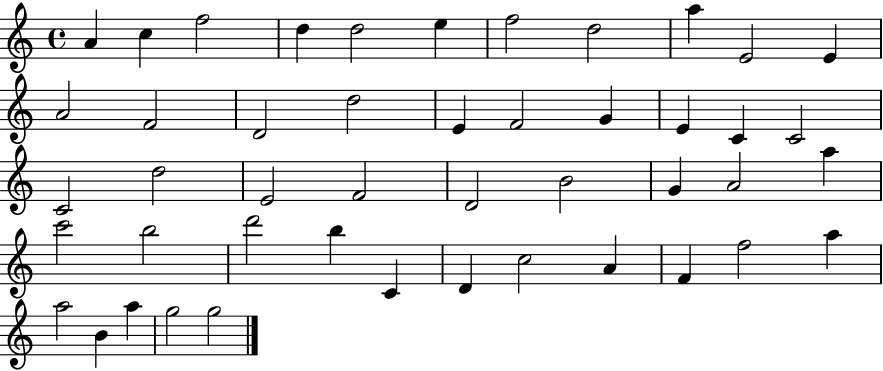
X:1
T:
M:C
L:1/8
K:C
A2 c2 f4 | d2 d4 e2 | f4 d4 | a2 E4 E2 |
A4 F4 | D4 d4 | E2 F4 G2 | E2 C2 C4 |
C4 d4 | E4 F4 | D4 B4 | G2 A4 a2 |
c'4 b4 | d'4 b2 C2 | D2 c4 A2 | F2 f4 a2 |
a4 B2 a2 | g4 g4 |]